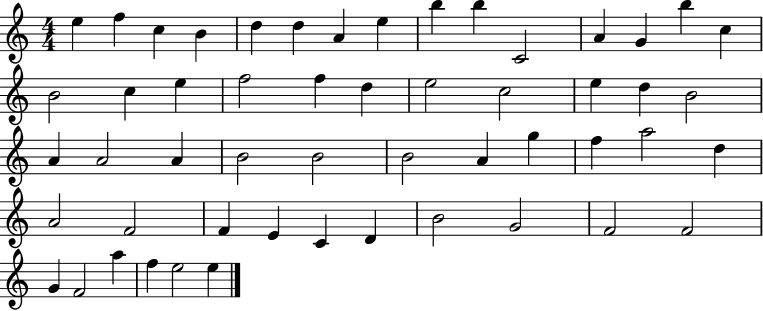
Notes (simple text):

E5/q F5/q C5/q B4/q D5/q D5/q A4/q E5/q B5/q B5/q C4/h A4/q G4/q B5/q C5/q B4/h C5/q E5/q F5/h F5/q D5/q E5/h C5/h E5/q D5/q B4/h A4/q A4/h A4/q B4/h B4/h B4/h A4/q G5/q F5/q A5/h D5/q A4/h F4/h F4/q E4/q C4/q D4/q B4/h G4/h F4/h F4/h G4/q F4/h A5/q F5/q E5/h E5/q